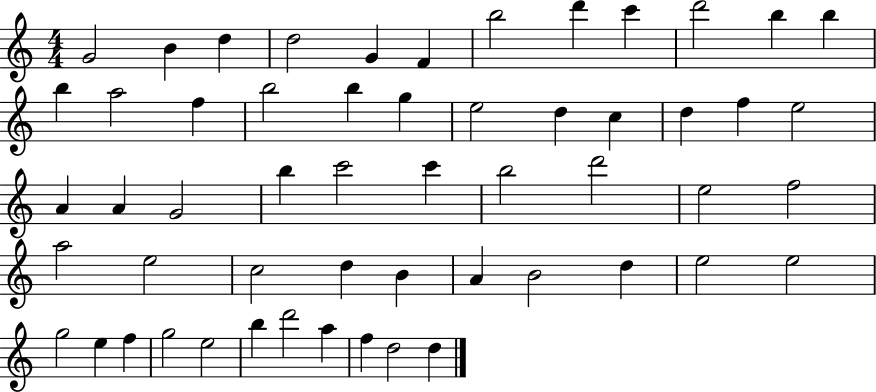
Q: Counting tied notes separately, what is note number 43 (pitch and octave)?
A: E5